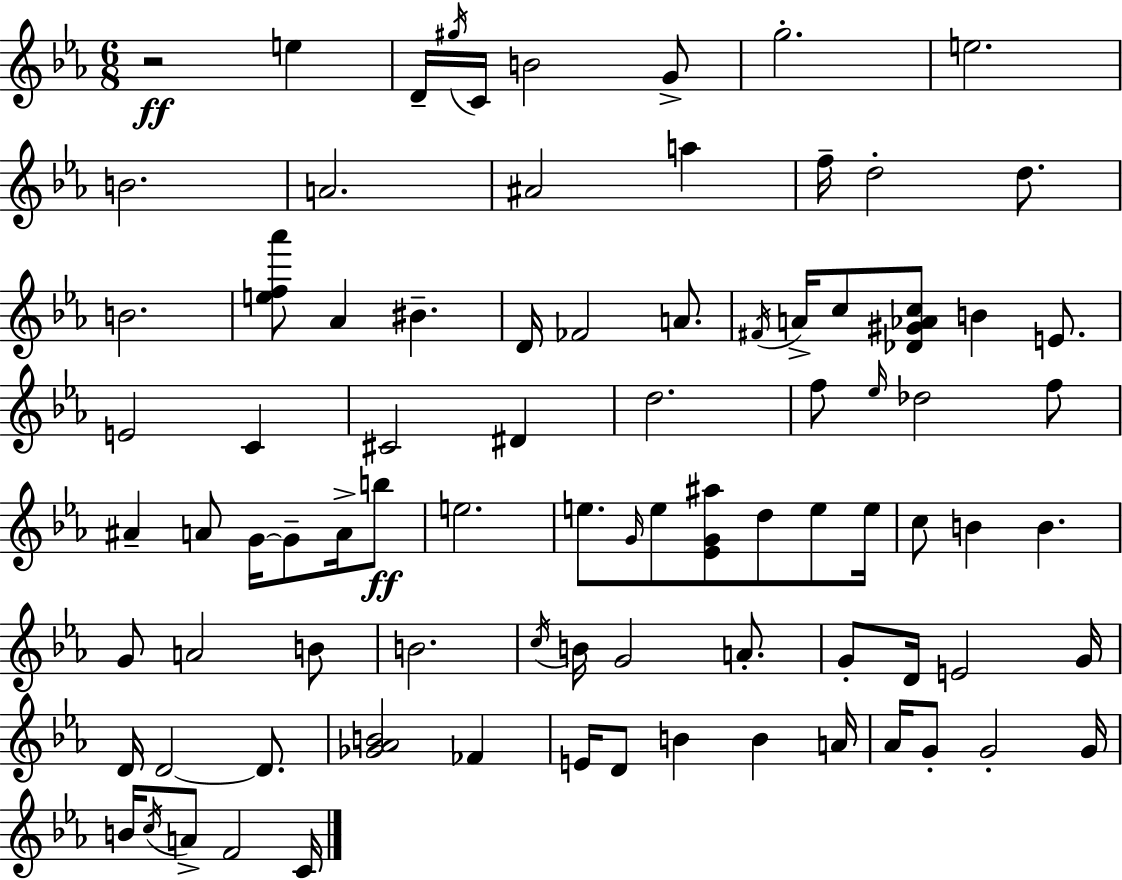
{
  \clef treble
  \numericTimeSignature
  \time 6/8
  \key ees \major
  r2\ff e''4 | d'16-- \acciaccatura { gis''16 } c'16 b'2 g'8-> | g''2.-. | e''2. | \break b'2. | a'2. | ais'2 a''4 | f''16-- d''2-. d''8. | \break b'2. | <e'' f'' aes'''>8 aes'4 bis'4.-- | d'16 fes'2 a'8. | \acciaccatura { fis'16 } a'16-> c''8 <des' gis' aes' c''>8 b'4 e'8. | \break e'2 c'4 | cis'2 dis'4 | d''2. | f''8 \grace { ees''16 } des''2 f''8 | \break ais'4-- a'8 g'16~ g'8-- a'16-> b''8\ff | e''2. | e''8. \grace { g'16 } e''8 <ees' g' ais''>8 d''8 e''8 e''16 | c''8 b'4 b'4. | \break g'8 a'2 b'8 | b'2. | \acciaccatura { c''16 } b'16 g'2 a'8.-. | g'8-. d'16 e'2 g'16 | \break d'16 d'2~ d'8. | <ges' aes' b'>2 fes'4 | e'16 d'8 b'4 b'4 a'16 | aes'16 g'8-. g'2-. g'16 | \break b'16 \acciaccatura { c''16 } a'8-> f'2 c'16 | \bar "|."
}